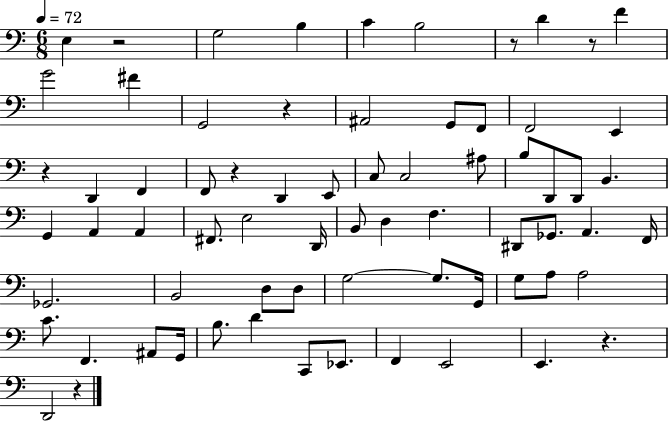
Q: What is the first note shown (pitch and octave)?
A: E3